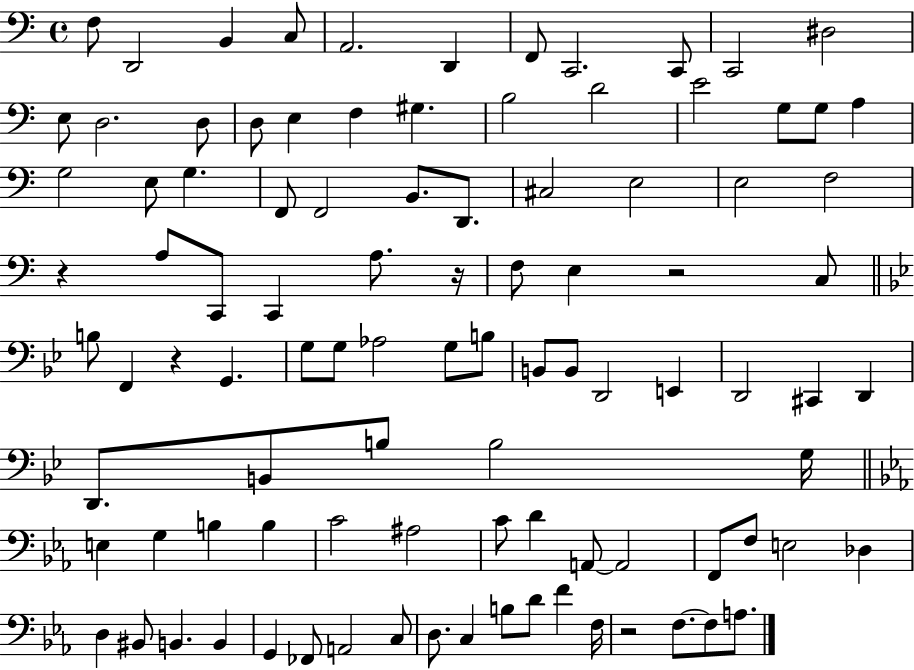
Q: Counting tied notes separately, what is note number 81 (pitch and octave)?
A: G2